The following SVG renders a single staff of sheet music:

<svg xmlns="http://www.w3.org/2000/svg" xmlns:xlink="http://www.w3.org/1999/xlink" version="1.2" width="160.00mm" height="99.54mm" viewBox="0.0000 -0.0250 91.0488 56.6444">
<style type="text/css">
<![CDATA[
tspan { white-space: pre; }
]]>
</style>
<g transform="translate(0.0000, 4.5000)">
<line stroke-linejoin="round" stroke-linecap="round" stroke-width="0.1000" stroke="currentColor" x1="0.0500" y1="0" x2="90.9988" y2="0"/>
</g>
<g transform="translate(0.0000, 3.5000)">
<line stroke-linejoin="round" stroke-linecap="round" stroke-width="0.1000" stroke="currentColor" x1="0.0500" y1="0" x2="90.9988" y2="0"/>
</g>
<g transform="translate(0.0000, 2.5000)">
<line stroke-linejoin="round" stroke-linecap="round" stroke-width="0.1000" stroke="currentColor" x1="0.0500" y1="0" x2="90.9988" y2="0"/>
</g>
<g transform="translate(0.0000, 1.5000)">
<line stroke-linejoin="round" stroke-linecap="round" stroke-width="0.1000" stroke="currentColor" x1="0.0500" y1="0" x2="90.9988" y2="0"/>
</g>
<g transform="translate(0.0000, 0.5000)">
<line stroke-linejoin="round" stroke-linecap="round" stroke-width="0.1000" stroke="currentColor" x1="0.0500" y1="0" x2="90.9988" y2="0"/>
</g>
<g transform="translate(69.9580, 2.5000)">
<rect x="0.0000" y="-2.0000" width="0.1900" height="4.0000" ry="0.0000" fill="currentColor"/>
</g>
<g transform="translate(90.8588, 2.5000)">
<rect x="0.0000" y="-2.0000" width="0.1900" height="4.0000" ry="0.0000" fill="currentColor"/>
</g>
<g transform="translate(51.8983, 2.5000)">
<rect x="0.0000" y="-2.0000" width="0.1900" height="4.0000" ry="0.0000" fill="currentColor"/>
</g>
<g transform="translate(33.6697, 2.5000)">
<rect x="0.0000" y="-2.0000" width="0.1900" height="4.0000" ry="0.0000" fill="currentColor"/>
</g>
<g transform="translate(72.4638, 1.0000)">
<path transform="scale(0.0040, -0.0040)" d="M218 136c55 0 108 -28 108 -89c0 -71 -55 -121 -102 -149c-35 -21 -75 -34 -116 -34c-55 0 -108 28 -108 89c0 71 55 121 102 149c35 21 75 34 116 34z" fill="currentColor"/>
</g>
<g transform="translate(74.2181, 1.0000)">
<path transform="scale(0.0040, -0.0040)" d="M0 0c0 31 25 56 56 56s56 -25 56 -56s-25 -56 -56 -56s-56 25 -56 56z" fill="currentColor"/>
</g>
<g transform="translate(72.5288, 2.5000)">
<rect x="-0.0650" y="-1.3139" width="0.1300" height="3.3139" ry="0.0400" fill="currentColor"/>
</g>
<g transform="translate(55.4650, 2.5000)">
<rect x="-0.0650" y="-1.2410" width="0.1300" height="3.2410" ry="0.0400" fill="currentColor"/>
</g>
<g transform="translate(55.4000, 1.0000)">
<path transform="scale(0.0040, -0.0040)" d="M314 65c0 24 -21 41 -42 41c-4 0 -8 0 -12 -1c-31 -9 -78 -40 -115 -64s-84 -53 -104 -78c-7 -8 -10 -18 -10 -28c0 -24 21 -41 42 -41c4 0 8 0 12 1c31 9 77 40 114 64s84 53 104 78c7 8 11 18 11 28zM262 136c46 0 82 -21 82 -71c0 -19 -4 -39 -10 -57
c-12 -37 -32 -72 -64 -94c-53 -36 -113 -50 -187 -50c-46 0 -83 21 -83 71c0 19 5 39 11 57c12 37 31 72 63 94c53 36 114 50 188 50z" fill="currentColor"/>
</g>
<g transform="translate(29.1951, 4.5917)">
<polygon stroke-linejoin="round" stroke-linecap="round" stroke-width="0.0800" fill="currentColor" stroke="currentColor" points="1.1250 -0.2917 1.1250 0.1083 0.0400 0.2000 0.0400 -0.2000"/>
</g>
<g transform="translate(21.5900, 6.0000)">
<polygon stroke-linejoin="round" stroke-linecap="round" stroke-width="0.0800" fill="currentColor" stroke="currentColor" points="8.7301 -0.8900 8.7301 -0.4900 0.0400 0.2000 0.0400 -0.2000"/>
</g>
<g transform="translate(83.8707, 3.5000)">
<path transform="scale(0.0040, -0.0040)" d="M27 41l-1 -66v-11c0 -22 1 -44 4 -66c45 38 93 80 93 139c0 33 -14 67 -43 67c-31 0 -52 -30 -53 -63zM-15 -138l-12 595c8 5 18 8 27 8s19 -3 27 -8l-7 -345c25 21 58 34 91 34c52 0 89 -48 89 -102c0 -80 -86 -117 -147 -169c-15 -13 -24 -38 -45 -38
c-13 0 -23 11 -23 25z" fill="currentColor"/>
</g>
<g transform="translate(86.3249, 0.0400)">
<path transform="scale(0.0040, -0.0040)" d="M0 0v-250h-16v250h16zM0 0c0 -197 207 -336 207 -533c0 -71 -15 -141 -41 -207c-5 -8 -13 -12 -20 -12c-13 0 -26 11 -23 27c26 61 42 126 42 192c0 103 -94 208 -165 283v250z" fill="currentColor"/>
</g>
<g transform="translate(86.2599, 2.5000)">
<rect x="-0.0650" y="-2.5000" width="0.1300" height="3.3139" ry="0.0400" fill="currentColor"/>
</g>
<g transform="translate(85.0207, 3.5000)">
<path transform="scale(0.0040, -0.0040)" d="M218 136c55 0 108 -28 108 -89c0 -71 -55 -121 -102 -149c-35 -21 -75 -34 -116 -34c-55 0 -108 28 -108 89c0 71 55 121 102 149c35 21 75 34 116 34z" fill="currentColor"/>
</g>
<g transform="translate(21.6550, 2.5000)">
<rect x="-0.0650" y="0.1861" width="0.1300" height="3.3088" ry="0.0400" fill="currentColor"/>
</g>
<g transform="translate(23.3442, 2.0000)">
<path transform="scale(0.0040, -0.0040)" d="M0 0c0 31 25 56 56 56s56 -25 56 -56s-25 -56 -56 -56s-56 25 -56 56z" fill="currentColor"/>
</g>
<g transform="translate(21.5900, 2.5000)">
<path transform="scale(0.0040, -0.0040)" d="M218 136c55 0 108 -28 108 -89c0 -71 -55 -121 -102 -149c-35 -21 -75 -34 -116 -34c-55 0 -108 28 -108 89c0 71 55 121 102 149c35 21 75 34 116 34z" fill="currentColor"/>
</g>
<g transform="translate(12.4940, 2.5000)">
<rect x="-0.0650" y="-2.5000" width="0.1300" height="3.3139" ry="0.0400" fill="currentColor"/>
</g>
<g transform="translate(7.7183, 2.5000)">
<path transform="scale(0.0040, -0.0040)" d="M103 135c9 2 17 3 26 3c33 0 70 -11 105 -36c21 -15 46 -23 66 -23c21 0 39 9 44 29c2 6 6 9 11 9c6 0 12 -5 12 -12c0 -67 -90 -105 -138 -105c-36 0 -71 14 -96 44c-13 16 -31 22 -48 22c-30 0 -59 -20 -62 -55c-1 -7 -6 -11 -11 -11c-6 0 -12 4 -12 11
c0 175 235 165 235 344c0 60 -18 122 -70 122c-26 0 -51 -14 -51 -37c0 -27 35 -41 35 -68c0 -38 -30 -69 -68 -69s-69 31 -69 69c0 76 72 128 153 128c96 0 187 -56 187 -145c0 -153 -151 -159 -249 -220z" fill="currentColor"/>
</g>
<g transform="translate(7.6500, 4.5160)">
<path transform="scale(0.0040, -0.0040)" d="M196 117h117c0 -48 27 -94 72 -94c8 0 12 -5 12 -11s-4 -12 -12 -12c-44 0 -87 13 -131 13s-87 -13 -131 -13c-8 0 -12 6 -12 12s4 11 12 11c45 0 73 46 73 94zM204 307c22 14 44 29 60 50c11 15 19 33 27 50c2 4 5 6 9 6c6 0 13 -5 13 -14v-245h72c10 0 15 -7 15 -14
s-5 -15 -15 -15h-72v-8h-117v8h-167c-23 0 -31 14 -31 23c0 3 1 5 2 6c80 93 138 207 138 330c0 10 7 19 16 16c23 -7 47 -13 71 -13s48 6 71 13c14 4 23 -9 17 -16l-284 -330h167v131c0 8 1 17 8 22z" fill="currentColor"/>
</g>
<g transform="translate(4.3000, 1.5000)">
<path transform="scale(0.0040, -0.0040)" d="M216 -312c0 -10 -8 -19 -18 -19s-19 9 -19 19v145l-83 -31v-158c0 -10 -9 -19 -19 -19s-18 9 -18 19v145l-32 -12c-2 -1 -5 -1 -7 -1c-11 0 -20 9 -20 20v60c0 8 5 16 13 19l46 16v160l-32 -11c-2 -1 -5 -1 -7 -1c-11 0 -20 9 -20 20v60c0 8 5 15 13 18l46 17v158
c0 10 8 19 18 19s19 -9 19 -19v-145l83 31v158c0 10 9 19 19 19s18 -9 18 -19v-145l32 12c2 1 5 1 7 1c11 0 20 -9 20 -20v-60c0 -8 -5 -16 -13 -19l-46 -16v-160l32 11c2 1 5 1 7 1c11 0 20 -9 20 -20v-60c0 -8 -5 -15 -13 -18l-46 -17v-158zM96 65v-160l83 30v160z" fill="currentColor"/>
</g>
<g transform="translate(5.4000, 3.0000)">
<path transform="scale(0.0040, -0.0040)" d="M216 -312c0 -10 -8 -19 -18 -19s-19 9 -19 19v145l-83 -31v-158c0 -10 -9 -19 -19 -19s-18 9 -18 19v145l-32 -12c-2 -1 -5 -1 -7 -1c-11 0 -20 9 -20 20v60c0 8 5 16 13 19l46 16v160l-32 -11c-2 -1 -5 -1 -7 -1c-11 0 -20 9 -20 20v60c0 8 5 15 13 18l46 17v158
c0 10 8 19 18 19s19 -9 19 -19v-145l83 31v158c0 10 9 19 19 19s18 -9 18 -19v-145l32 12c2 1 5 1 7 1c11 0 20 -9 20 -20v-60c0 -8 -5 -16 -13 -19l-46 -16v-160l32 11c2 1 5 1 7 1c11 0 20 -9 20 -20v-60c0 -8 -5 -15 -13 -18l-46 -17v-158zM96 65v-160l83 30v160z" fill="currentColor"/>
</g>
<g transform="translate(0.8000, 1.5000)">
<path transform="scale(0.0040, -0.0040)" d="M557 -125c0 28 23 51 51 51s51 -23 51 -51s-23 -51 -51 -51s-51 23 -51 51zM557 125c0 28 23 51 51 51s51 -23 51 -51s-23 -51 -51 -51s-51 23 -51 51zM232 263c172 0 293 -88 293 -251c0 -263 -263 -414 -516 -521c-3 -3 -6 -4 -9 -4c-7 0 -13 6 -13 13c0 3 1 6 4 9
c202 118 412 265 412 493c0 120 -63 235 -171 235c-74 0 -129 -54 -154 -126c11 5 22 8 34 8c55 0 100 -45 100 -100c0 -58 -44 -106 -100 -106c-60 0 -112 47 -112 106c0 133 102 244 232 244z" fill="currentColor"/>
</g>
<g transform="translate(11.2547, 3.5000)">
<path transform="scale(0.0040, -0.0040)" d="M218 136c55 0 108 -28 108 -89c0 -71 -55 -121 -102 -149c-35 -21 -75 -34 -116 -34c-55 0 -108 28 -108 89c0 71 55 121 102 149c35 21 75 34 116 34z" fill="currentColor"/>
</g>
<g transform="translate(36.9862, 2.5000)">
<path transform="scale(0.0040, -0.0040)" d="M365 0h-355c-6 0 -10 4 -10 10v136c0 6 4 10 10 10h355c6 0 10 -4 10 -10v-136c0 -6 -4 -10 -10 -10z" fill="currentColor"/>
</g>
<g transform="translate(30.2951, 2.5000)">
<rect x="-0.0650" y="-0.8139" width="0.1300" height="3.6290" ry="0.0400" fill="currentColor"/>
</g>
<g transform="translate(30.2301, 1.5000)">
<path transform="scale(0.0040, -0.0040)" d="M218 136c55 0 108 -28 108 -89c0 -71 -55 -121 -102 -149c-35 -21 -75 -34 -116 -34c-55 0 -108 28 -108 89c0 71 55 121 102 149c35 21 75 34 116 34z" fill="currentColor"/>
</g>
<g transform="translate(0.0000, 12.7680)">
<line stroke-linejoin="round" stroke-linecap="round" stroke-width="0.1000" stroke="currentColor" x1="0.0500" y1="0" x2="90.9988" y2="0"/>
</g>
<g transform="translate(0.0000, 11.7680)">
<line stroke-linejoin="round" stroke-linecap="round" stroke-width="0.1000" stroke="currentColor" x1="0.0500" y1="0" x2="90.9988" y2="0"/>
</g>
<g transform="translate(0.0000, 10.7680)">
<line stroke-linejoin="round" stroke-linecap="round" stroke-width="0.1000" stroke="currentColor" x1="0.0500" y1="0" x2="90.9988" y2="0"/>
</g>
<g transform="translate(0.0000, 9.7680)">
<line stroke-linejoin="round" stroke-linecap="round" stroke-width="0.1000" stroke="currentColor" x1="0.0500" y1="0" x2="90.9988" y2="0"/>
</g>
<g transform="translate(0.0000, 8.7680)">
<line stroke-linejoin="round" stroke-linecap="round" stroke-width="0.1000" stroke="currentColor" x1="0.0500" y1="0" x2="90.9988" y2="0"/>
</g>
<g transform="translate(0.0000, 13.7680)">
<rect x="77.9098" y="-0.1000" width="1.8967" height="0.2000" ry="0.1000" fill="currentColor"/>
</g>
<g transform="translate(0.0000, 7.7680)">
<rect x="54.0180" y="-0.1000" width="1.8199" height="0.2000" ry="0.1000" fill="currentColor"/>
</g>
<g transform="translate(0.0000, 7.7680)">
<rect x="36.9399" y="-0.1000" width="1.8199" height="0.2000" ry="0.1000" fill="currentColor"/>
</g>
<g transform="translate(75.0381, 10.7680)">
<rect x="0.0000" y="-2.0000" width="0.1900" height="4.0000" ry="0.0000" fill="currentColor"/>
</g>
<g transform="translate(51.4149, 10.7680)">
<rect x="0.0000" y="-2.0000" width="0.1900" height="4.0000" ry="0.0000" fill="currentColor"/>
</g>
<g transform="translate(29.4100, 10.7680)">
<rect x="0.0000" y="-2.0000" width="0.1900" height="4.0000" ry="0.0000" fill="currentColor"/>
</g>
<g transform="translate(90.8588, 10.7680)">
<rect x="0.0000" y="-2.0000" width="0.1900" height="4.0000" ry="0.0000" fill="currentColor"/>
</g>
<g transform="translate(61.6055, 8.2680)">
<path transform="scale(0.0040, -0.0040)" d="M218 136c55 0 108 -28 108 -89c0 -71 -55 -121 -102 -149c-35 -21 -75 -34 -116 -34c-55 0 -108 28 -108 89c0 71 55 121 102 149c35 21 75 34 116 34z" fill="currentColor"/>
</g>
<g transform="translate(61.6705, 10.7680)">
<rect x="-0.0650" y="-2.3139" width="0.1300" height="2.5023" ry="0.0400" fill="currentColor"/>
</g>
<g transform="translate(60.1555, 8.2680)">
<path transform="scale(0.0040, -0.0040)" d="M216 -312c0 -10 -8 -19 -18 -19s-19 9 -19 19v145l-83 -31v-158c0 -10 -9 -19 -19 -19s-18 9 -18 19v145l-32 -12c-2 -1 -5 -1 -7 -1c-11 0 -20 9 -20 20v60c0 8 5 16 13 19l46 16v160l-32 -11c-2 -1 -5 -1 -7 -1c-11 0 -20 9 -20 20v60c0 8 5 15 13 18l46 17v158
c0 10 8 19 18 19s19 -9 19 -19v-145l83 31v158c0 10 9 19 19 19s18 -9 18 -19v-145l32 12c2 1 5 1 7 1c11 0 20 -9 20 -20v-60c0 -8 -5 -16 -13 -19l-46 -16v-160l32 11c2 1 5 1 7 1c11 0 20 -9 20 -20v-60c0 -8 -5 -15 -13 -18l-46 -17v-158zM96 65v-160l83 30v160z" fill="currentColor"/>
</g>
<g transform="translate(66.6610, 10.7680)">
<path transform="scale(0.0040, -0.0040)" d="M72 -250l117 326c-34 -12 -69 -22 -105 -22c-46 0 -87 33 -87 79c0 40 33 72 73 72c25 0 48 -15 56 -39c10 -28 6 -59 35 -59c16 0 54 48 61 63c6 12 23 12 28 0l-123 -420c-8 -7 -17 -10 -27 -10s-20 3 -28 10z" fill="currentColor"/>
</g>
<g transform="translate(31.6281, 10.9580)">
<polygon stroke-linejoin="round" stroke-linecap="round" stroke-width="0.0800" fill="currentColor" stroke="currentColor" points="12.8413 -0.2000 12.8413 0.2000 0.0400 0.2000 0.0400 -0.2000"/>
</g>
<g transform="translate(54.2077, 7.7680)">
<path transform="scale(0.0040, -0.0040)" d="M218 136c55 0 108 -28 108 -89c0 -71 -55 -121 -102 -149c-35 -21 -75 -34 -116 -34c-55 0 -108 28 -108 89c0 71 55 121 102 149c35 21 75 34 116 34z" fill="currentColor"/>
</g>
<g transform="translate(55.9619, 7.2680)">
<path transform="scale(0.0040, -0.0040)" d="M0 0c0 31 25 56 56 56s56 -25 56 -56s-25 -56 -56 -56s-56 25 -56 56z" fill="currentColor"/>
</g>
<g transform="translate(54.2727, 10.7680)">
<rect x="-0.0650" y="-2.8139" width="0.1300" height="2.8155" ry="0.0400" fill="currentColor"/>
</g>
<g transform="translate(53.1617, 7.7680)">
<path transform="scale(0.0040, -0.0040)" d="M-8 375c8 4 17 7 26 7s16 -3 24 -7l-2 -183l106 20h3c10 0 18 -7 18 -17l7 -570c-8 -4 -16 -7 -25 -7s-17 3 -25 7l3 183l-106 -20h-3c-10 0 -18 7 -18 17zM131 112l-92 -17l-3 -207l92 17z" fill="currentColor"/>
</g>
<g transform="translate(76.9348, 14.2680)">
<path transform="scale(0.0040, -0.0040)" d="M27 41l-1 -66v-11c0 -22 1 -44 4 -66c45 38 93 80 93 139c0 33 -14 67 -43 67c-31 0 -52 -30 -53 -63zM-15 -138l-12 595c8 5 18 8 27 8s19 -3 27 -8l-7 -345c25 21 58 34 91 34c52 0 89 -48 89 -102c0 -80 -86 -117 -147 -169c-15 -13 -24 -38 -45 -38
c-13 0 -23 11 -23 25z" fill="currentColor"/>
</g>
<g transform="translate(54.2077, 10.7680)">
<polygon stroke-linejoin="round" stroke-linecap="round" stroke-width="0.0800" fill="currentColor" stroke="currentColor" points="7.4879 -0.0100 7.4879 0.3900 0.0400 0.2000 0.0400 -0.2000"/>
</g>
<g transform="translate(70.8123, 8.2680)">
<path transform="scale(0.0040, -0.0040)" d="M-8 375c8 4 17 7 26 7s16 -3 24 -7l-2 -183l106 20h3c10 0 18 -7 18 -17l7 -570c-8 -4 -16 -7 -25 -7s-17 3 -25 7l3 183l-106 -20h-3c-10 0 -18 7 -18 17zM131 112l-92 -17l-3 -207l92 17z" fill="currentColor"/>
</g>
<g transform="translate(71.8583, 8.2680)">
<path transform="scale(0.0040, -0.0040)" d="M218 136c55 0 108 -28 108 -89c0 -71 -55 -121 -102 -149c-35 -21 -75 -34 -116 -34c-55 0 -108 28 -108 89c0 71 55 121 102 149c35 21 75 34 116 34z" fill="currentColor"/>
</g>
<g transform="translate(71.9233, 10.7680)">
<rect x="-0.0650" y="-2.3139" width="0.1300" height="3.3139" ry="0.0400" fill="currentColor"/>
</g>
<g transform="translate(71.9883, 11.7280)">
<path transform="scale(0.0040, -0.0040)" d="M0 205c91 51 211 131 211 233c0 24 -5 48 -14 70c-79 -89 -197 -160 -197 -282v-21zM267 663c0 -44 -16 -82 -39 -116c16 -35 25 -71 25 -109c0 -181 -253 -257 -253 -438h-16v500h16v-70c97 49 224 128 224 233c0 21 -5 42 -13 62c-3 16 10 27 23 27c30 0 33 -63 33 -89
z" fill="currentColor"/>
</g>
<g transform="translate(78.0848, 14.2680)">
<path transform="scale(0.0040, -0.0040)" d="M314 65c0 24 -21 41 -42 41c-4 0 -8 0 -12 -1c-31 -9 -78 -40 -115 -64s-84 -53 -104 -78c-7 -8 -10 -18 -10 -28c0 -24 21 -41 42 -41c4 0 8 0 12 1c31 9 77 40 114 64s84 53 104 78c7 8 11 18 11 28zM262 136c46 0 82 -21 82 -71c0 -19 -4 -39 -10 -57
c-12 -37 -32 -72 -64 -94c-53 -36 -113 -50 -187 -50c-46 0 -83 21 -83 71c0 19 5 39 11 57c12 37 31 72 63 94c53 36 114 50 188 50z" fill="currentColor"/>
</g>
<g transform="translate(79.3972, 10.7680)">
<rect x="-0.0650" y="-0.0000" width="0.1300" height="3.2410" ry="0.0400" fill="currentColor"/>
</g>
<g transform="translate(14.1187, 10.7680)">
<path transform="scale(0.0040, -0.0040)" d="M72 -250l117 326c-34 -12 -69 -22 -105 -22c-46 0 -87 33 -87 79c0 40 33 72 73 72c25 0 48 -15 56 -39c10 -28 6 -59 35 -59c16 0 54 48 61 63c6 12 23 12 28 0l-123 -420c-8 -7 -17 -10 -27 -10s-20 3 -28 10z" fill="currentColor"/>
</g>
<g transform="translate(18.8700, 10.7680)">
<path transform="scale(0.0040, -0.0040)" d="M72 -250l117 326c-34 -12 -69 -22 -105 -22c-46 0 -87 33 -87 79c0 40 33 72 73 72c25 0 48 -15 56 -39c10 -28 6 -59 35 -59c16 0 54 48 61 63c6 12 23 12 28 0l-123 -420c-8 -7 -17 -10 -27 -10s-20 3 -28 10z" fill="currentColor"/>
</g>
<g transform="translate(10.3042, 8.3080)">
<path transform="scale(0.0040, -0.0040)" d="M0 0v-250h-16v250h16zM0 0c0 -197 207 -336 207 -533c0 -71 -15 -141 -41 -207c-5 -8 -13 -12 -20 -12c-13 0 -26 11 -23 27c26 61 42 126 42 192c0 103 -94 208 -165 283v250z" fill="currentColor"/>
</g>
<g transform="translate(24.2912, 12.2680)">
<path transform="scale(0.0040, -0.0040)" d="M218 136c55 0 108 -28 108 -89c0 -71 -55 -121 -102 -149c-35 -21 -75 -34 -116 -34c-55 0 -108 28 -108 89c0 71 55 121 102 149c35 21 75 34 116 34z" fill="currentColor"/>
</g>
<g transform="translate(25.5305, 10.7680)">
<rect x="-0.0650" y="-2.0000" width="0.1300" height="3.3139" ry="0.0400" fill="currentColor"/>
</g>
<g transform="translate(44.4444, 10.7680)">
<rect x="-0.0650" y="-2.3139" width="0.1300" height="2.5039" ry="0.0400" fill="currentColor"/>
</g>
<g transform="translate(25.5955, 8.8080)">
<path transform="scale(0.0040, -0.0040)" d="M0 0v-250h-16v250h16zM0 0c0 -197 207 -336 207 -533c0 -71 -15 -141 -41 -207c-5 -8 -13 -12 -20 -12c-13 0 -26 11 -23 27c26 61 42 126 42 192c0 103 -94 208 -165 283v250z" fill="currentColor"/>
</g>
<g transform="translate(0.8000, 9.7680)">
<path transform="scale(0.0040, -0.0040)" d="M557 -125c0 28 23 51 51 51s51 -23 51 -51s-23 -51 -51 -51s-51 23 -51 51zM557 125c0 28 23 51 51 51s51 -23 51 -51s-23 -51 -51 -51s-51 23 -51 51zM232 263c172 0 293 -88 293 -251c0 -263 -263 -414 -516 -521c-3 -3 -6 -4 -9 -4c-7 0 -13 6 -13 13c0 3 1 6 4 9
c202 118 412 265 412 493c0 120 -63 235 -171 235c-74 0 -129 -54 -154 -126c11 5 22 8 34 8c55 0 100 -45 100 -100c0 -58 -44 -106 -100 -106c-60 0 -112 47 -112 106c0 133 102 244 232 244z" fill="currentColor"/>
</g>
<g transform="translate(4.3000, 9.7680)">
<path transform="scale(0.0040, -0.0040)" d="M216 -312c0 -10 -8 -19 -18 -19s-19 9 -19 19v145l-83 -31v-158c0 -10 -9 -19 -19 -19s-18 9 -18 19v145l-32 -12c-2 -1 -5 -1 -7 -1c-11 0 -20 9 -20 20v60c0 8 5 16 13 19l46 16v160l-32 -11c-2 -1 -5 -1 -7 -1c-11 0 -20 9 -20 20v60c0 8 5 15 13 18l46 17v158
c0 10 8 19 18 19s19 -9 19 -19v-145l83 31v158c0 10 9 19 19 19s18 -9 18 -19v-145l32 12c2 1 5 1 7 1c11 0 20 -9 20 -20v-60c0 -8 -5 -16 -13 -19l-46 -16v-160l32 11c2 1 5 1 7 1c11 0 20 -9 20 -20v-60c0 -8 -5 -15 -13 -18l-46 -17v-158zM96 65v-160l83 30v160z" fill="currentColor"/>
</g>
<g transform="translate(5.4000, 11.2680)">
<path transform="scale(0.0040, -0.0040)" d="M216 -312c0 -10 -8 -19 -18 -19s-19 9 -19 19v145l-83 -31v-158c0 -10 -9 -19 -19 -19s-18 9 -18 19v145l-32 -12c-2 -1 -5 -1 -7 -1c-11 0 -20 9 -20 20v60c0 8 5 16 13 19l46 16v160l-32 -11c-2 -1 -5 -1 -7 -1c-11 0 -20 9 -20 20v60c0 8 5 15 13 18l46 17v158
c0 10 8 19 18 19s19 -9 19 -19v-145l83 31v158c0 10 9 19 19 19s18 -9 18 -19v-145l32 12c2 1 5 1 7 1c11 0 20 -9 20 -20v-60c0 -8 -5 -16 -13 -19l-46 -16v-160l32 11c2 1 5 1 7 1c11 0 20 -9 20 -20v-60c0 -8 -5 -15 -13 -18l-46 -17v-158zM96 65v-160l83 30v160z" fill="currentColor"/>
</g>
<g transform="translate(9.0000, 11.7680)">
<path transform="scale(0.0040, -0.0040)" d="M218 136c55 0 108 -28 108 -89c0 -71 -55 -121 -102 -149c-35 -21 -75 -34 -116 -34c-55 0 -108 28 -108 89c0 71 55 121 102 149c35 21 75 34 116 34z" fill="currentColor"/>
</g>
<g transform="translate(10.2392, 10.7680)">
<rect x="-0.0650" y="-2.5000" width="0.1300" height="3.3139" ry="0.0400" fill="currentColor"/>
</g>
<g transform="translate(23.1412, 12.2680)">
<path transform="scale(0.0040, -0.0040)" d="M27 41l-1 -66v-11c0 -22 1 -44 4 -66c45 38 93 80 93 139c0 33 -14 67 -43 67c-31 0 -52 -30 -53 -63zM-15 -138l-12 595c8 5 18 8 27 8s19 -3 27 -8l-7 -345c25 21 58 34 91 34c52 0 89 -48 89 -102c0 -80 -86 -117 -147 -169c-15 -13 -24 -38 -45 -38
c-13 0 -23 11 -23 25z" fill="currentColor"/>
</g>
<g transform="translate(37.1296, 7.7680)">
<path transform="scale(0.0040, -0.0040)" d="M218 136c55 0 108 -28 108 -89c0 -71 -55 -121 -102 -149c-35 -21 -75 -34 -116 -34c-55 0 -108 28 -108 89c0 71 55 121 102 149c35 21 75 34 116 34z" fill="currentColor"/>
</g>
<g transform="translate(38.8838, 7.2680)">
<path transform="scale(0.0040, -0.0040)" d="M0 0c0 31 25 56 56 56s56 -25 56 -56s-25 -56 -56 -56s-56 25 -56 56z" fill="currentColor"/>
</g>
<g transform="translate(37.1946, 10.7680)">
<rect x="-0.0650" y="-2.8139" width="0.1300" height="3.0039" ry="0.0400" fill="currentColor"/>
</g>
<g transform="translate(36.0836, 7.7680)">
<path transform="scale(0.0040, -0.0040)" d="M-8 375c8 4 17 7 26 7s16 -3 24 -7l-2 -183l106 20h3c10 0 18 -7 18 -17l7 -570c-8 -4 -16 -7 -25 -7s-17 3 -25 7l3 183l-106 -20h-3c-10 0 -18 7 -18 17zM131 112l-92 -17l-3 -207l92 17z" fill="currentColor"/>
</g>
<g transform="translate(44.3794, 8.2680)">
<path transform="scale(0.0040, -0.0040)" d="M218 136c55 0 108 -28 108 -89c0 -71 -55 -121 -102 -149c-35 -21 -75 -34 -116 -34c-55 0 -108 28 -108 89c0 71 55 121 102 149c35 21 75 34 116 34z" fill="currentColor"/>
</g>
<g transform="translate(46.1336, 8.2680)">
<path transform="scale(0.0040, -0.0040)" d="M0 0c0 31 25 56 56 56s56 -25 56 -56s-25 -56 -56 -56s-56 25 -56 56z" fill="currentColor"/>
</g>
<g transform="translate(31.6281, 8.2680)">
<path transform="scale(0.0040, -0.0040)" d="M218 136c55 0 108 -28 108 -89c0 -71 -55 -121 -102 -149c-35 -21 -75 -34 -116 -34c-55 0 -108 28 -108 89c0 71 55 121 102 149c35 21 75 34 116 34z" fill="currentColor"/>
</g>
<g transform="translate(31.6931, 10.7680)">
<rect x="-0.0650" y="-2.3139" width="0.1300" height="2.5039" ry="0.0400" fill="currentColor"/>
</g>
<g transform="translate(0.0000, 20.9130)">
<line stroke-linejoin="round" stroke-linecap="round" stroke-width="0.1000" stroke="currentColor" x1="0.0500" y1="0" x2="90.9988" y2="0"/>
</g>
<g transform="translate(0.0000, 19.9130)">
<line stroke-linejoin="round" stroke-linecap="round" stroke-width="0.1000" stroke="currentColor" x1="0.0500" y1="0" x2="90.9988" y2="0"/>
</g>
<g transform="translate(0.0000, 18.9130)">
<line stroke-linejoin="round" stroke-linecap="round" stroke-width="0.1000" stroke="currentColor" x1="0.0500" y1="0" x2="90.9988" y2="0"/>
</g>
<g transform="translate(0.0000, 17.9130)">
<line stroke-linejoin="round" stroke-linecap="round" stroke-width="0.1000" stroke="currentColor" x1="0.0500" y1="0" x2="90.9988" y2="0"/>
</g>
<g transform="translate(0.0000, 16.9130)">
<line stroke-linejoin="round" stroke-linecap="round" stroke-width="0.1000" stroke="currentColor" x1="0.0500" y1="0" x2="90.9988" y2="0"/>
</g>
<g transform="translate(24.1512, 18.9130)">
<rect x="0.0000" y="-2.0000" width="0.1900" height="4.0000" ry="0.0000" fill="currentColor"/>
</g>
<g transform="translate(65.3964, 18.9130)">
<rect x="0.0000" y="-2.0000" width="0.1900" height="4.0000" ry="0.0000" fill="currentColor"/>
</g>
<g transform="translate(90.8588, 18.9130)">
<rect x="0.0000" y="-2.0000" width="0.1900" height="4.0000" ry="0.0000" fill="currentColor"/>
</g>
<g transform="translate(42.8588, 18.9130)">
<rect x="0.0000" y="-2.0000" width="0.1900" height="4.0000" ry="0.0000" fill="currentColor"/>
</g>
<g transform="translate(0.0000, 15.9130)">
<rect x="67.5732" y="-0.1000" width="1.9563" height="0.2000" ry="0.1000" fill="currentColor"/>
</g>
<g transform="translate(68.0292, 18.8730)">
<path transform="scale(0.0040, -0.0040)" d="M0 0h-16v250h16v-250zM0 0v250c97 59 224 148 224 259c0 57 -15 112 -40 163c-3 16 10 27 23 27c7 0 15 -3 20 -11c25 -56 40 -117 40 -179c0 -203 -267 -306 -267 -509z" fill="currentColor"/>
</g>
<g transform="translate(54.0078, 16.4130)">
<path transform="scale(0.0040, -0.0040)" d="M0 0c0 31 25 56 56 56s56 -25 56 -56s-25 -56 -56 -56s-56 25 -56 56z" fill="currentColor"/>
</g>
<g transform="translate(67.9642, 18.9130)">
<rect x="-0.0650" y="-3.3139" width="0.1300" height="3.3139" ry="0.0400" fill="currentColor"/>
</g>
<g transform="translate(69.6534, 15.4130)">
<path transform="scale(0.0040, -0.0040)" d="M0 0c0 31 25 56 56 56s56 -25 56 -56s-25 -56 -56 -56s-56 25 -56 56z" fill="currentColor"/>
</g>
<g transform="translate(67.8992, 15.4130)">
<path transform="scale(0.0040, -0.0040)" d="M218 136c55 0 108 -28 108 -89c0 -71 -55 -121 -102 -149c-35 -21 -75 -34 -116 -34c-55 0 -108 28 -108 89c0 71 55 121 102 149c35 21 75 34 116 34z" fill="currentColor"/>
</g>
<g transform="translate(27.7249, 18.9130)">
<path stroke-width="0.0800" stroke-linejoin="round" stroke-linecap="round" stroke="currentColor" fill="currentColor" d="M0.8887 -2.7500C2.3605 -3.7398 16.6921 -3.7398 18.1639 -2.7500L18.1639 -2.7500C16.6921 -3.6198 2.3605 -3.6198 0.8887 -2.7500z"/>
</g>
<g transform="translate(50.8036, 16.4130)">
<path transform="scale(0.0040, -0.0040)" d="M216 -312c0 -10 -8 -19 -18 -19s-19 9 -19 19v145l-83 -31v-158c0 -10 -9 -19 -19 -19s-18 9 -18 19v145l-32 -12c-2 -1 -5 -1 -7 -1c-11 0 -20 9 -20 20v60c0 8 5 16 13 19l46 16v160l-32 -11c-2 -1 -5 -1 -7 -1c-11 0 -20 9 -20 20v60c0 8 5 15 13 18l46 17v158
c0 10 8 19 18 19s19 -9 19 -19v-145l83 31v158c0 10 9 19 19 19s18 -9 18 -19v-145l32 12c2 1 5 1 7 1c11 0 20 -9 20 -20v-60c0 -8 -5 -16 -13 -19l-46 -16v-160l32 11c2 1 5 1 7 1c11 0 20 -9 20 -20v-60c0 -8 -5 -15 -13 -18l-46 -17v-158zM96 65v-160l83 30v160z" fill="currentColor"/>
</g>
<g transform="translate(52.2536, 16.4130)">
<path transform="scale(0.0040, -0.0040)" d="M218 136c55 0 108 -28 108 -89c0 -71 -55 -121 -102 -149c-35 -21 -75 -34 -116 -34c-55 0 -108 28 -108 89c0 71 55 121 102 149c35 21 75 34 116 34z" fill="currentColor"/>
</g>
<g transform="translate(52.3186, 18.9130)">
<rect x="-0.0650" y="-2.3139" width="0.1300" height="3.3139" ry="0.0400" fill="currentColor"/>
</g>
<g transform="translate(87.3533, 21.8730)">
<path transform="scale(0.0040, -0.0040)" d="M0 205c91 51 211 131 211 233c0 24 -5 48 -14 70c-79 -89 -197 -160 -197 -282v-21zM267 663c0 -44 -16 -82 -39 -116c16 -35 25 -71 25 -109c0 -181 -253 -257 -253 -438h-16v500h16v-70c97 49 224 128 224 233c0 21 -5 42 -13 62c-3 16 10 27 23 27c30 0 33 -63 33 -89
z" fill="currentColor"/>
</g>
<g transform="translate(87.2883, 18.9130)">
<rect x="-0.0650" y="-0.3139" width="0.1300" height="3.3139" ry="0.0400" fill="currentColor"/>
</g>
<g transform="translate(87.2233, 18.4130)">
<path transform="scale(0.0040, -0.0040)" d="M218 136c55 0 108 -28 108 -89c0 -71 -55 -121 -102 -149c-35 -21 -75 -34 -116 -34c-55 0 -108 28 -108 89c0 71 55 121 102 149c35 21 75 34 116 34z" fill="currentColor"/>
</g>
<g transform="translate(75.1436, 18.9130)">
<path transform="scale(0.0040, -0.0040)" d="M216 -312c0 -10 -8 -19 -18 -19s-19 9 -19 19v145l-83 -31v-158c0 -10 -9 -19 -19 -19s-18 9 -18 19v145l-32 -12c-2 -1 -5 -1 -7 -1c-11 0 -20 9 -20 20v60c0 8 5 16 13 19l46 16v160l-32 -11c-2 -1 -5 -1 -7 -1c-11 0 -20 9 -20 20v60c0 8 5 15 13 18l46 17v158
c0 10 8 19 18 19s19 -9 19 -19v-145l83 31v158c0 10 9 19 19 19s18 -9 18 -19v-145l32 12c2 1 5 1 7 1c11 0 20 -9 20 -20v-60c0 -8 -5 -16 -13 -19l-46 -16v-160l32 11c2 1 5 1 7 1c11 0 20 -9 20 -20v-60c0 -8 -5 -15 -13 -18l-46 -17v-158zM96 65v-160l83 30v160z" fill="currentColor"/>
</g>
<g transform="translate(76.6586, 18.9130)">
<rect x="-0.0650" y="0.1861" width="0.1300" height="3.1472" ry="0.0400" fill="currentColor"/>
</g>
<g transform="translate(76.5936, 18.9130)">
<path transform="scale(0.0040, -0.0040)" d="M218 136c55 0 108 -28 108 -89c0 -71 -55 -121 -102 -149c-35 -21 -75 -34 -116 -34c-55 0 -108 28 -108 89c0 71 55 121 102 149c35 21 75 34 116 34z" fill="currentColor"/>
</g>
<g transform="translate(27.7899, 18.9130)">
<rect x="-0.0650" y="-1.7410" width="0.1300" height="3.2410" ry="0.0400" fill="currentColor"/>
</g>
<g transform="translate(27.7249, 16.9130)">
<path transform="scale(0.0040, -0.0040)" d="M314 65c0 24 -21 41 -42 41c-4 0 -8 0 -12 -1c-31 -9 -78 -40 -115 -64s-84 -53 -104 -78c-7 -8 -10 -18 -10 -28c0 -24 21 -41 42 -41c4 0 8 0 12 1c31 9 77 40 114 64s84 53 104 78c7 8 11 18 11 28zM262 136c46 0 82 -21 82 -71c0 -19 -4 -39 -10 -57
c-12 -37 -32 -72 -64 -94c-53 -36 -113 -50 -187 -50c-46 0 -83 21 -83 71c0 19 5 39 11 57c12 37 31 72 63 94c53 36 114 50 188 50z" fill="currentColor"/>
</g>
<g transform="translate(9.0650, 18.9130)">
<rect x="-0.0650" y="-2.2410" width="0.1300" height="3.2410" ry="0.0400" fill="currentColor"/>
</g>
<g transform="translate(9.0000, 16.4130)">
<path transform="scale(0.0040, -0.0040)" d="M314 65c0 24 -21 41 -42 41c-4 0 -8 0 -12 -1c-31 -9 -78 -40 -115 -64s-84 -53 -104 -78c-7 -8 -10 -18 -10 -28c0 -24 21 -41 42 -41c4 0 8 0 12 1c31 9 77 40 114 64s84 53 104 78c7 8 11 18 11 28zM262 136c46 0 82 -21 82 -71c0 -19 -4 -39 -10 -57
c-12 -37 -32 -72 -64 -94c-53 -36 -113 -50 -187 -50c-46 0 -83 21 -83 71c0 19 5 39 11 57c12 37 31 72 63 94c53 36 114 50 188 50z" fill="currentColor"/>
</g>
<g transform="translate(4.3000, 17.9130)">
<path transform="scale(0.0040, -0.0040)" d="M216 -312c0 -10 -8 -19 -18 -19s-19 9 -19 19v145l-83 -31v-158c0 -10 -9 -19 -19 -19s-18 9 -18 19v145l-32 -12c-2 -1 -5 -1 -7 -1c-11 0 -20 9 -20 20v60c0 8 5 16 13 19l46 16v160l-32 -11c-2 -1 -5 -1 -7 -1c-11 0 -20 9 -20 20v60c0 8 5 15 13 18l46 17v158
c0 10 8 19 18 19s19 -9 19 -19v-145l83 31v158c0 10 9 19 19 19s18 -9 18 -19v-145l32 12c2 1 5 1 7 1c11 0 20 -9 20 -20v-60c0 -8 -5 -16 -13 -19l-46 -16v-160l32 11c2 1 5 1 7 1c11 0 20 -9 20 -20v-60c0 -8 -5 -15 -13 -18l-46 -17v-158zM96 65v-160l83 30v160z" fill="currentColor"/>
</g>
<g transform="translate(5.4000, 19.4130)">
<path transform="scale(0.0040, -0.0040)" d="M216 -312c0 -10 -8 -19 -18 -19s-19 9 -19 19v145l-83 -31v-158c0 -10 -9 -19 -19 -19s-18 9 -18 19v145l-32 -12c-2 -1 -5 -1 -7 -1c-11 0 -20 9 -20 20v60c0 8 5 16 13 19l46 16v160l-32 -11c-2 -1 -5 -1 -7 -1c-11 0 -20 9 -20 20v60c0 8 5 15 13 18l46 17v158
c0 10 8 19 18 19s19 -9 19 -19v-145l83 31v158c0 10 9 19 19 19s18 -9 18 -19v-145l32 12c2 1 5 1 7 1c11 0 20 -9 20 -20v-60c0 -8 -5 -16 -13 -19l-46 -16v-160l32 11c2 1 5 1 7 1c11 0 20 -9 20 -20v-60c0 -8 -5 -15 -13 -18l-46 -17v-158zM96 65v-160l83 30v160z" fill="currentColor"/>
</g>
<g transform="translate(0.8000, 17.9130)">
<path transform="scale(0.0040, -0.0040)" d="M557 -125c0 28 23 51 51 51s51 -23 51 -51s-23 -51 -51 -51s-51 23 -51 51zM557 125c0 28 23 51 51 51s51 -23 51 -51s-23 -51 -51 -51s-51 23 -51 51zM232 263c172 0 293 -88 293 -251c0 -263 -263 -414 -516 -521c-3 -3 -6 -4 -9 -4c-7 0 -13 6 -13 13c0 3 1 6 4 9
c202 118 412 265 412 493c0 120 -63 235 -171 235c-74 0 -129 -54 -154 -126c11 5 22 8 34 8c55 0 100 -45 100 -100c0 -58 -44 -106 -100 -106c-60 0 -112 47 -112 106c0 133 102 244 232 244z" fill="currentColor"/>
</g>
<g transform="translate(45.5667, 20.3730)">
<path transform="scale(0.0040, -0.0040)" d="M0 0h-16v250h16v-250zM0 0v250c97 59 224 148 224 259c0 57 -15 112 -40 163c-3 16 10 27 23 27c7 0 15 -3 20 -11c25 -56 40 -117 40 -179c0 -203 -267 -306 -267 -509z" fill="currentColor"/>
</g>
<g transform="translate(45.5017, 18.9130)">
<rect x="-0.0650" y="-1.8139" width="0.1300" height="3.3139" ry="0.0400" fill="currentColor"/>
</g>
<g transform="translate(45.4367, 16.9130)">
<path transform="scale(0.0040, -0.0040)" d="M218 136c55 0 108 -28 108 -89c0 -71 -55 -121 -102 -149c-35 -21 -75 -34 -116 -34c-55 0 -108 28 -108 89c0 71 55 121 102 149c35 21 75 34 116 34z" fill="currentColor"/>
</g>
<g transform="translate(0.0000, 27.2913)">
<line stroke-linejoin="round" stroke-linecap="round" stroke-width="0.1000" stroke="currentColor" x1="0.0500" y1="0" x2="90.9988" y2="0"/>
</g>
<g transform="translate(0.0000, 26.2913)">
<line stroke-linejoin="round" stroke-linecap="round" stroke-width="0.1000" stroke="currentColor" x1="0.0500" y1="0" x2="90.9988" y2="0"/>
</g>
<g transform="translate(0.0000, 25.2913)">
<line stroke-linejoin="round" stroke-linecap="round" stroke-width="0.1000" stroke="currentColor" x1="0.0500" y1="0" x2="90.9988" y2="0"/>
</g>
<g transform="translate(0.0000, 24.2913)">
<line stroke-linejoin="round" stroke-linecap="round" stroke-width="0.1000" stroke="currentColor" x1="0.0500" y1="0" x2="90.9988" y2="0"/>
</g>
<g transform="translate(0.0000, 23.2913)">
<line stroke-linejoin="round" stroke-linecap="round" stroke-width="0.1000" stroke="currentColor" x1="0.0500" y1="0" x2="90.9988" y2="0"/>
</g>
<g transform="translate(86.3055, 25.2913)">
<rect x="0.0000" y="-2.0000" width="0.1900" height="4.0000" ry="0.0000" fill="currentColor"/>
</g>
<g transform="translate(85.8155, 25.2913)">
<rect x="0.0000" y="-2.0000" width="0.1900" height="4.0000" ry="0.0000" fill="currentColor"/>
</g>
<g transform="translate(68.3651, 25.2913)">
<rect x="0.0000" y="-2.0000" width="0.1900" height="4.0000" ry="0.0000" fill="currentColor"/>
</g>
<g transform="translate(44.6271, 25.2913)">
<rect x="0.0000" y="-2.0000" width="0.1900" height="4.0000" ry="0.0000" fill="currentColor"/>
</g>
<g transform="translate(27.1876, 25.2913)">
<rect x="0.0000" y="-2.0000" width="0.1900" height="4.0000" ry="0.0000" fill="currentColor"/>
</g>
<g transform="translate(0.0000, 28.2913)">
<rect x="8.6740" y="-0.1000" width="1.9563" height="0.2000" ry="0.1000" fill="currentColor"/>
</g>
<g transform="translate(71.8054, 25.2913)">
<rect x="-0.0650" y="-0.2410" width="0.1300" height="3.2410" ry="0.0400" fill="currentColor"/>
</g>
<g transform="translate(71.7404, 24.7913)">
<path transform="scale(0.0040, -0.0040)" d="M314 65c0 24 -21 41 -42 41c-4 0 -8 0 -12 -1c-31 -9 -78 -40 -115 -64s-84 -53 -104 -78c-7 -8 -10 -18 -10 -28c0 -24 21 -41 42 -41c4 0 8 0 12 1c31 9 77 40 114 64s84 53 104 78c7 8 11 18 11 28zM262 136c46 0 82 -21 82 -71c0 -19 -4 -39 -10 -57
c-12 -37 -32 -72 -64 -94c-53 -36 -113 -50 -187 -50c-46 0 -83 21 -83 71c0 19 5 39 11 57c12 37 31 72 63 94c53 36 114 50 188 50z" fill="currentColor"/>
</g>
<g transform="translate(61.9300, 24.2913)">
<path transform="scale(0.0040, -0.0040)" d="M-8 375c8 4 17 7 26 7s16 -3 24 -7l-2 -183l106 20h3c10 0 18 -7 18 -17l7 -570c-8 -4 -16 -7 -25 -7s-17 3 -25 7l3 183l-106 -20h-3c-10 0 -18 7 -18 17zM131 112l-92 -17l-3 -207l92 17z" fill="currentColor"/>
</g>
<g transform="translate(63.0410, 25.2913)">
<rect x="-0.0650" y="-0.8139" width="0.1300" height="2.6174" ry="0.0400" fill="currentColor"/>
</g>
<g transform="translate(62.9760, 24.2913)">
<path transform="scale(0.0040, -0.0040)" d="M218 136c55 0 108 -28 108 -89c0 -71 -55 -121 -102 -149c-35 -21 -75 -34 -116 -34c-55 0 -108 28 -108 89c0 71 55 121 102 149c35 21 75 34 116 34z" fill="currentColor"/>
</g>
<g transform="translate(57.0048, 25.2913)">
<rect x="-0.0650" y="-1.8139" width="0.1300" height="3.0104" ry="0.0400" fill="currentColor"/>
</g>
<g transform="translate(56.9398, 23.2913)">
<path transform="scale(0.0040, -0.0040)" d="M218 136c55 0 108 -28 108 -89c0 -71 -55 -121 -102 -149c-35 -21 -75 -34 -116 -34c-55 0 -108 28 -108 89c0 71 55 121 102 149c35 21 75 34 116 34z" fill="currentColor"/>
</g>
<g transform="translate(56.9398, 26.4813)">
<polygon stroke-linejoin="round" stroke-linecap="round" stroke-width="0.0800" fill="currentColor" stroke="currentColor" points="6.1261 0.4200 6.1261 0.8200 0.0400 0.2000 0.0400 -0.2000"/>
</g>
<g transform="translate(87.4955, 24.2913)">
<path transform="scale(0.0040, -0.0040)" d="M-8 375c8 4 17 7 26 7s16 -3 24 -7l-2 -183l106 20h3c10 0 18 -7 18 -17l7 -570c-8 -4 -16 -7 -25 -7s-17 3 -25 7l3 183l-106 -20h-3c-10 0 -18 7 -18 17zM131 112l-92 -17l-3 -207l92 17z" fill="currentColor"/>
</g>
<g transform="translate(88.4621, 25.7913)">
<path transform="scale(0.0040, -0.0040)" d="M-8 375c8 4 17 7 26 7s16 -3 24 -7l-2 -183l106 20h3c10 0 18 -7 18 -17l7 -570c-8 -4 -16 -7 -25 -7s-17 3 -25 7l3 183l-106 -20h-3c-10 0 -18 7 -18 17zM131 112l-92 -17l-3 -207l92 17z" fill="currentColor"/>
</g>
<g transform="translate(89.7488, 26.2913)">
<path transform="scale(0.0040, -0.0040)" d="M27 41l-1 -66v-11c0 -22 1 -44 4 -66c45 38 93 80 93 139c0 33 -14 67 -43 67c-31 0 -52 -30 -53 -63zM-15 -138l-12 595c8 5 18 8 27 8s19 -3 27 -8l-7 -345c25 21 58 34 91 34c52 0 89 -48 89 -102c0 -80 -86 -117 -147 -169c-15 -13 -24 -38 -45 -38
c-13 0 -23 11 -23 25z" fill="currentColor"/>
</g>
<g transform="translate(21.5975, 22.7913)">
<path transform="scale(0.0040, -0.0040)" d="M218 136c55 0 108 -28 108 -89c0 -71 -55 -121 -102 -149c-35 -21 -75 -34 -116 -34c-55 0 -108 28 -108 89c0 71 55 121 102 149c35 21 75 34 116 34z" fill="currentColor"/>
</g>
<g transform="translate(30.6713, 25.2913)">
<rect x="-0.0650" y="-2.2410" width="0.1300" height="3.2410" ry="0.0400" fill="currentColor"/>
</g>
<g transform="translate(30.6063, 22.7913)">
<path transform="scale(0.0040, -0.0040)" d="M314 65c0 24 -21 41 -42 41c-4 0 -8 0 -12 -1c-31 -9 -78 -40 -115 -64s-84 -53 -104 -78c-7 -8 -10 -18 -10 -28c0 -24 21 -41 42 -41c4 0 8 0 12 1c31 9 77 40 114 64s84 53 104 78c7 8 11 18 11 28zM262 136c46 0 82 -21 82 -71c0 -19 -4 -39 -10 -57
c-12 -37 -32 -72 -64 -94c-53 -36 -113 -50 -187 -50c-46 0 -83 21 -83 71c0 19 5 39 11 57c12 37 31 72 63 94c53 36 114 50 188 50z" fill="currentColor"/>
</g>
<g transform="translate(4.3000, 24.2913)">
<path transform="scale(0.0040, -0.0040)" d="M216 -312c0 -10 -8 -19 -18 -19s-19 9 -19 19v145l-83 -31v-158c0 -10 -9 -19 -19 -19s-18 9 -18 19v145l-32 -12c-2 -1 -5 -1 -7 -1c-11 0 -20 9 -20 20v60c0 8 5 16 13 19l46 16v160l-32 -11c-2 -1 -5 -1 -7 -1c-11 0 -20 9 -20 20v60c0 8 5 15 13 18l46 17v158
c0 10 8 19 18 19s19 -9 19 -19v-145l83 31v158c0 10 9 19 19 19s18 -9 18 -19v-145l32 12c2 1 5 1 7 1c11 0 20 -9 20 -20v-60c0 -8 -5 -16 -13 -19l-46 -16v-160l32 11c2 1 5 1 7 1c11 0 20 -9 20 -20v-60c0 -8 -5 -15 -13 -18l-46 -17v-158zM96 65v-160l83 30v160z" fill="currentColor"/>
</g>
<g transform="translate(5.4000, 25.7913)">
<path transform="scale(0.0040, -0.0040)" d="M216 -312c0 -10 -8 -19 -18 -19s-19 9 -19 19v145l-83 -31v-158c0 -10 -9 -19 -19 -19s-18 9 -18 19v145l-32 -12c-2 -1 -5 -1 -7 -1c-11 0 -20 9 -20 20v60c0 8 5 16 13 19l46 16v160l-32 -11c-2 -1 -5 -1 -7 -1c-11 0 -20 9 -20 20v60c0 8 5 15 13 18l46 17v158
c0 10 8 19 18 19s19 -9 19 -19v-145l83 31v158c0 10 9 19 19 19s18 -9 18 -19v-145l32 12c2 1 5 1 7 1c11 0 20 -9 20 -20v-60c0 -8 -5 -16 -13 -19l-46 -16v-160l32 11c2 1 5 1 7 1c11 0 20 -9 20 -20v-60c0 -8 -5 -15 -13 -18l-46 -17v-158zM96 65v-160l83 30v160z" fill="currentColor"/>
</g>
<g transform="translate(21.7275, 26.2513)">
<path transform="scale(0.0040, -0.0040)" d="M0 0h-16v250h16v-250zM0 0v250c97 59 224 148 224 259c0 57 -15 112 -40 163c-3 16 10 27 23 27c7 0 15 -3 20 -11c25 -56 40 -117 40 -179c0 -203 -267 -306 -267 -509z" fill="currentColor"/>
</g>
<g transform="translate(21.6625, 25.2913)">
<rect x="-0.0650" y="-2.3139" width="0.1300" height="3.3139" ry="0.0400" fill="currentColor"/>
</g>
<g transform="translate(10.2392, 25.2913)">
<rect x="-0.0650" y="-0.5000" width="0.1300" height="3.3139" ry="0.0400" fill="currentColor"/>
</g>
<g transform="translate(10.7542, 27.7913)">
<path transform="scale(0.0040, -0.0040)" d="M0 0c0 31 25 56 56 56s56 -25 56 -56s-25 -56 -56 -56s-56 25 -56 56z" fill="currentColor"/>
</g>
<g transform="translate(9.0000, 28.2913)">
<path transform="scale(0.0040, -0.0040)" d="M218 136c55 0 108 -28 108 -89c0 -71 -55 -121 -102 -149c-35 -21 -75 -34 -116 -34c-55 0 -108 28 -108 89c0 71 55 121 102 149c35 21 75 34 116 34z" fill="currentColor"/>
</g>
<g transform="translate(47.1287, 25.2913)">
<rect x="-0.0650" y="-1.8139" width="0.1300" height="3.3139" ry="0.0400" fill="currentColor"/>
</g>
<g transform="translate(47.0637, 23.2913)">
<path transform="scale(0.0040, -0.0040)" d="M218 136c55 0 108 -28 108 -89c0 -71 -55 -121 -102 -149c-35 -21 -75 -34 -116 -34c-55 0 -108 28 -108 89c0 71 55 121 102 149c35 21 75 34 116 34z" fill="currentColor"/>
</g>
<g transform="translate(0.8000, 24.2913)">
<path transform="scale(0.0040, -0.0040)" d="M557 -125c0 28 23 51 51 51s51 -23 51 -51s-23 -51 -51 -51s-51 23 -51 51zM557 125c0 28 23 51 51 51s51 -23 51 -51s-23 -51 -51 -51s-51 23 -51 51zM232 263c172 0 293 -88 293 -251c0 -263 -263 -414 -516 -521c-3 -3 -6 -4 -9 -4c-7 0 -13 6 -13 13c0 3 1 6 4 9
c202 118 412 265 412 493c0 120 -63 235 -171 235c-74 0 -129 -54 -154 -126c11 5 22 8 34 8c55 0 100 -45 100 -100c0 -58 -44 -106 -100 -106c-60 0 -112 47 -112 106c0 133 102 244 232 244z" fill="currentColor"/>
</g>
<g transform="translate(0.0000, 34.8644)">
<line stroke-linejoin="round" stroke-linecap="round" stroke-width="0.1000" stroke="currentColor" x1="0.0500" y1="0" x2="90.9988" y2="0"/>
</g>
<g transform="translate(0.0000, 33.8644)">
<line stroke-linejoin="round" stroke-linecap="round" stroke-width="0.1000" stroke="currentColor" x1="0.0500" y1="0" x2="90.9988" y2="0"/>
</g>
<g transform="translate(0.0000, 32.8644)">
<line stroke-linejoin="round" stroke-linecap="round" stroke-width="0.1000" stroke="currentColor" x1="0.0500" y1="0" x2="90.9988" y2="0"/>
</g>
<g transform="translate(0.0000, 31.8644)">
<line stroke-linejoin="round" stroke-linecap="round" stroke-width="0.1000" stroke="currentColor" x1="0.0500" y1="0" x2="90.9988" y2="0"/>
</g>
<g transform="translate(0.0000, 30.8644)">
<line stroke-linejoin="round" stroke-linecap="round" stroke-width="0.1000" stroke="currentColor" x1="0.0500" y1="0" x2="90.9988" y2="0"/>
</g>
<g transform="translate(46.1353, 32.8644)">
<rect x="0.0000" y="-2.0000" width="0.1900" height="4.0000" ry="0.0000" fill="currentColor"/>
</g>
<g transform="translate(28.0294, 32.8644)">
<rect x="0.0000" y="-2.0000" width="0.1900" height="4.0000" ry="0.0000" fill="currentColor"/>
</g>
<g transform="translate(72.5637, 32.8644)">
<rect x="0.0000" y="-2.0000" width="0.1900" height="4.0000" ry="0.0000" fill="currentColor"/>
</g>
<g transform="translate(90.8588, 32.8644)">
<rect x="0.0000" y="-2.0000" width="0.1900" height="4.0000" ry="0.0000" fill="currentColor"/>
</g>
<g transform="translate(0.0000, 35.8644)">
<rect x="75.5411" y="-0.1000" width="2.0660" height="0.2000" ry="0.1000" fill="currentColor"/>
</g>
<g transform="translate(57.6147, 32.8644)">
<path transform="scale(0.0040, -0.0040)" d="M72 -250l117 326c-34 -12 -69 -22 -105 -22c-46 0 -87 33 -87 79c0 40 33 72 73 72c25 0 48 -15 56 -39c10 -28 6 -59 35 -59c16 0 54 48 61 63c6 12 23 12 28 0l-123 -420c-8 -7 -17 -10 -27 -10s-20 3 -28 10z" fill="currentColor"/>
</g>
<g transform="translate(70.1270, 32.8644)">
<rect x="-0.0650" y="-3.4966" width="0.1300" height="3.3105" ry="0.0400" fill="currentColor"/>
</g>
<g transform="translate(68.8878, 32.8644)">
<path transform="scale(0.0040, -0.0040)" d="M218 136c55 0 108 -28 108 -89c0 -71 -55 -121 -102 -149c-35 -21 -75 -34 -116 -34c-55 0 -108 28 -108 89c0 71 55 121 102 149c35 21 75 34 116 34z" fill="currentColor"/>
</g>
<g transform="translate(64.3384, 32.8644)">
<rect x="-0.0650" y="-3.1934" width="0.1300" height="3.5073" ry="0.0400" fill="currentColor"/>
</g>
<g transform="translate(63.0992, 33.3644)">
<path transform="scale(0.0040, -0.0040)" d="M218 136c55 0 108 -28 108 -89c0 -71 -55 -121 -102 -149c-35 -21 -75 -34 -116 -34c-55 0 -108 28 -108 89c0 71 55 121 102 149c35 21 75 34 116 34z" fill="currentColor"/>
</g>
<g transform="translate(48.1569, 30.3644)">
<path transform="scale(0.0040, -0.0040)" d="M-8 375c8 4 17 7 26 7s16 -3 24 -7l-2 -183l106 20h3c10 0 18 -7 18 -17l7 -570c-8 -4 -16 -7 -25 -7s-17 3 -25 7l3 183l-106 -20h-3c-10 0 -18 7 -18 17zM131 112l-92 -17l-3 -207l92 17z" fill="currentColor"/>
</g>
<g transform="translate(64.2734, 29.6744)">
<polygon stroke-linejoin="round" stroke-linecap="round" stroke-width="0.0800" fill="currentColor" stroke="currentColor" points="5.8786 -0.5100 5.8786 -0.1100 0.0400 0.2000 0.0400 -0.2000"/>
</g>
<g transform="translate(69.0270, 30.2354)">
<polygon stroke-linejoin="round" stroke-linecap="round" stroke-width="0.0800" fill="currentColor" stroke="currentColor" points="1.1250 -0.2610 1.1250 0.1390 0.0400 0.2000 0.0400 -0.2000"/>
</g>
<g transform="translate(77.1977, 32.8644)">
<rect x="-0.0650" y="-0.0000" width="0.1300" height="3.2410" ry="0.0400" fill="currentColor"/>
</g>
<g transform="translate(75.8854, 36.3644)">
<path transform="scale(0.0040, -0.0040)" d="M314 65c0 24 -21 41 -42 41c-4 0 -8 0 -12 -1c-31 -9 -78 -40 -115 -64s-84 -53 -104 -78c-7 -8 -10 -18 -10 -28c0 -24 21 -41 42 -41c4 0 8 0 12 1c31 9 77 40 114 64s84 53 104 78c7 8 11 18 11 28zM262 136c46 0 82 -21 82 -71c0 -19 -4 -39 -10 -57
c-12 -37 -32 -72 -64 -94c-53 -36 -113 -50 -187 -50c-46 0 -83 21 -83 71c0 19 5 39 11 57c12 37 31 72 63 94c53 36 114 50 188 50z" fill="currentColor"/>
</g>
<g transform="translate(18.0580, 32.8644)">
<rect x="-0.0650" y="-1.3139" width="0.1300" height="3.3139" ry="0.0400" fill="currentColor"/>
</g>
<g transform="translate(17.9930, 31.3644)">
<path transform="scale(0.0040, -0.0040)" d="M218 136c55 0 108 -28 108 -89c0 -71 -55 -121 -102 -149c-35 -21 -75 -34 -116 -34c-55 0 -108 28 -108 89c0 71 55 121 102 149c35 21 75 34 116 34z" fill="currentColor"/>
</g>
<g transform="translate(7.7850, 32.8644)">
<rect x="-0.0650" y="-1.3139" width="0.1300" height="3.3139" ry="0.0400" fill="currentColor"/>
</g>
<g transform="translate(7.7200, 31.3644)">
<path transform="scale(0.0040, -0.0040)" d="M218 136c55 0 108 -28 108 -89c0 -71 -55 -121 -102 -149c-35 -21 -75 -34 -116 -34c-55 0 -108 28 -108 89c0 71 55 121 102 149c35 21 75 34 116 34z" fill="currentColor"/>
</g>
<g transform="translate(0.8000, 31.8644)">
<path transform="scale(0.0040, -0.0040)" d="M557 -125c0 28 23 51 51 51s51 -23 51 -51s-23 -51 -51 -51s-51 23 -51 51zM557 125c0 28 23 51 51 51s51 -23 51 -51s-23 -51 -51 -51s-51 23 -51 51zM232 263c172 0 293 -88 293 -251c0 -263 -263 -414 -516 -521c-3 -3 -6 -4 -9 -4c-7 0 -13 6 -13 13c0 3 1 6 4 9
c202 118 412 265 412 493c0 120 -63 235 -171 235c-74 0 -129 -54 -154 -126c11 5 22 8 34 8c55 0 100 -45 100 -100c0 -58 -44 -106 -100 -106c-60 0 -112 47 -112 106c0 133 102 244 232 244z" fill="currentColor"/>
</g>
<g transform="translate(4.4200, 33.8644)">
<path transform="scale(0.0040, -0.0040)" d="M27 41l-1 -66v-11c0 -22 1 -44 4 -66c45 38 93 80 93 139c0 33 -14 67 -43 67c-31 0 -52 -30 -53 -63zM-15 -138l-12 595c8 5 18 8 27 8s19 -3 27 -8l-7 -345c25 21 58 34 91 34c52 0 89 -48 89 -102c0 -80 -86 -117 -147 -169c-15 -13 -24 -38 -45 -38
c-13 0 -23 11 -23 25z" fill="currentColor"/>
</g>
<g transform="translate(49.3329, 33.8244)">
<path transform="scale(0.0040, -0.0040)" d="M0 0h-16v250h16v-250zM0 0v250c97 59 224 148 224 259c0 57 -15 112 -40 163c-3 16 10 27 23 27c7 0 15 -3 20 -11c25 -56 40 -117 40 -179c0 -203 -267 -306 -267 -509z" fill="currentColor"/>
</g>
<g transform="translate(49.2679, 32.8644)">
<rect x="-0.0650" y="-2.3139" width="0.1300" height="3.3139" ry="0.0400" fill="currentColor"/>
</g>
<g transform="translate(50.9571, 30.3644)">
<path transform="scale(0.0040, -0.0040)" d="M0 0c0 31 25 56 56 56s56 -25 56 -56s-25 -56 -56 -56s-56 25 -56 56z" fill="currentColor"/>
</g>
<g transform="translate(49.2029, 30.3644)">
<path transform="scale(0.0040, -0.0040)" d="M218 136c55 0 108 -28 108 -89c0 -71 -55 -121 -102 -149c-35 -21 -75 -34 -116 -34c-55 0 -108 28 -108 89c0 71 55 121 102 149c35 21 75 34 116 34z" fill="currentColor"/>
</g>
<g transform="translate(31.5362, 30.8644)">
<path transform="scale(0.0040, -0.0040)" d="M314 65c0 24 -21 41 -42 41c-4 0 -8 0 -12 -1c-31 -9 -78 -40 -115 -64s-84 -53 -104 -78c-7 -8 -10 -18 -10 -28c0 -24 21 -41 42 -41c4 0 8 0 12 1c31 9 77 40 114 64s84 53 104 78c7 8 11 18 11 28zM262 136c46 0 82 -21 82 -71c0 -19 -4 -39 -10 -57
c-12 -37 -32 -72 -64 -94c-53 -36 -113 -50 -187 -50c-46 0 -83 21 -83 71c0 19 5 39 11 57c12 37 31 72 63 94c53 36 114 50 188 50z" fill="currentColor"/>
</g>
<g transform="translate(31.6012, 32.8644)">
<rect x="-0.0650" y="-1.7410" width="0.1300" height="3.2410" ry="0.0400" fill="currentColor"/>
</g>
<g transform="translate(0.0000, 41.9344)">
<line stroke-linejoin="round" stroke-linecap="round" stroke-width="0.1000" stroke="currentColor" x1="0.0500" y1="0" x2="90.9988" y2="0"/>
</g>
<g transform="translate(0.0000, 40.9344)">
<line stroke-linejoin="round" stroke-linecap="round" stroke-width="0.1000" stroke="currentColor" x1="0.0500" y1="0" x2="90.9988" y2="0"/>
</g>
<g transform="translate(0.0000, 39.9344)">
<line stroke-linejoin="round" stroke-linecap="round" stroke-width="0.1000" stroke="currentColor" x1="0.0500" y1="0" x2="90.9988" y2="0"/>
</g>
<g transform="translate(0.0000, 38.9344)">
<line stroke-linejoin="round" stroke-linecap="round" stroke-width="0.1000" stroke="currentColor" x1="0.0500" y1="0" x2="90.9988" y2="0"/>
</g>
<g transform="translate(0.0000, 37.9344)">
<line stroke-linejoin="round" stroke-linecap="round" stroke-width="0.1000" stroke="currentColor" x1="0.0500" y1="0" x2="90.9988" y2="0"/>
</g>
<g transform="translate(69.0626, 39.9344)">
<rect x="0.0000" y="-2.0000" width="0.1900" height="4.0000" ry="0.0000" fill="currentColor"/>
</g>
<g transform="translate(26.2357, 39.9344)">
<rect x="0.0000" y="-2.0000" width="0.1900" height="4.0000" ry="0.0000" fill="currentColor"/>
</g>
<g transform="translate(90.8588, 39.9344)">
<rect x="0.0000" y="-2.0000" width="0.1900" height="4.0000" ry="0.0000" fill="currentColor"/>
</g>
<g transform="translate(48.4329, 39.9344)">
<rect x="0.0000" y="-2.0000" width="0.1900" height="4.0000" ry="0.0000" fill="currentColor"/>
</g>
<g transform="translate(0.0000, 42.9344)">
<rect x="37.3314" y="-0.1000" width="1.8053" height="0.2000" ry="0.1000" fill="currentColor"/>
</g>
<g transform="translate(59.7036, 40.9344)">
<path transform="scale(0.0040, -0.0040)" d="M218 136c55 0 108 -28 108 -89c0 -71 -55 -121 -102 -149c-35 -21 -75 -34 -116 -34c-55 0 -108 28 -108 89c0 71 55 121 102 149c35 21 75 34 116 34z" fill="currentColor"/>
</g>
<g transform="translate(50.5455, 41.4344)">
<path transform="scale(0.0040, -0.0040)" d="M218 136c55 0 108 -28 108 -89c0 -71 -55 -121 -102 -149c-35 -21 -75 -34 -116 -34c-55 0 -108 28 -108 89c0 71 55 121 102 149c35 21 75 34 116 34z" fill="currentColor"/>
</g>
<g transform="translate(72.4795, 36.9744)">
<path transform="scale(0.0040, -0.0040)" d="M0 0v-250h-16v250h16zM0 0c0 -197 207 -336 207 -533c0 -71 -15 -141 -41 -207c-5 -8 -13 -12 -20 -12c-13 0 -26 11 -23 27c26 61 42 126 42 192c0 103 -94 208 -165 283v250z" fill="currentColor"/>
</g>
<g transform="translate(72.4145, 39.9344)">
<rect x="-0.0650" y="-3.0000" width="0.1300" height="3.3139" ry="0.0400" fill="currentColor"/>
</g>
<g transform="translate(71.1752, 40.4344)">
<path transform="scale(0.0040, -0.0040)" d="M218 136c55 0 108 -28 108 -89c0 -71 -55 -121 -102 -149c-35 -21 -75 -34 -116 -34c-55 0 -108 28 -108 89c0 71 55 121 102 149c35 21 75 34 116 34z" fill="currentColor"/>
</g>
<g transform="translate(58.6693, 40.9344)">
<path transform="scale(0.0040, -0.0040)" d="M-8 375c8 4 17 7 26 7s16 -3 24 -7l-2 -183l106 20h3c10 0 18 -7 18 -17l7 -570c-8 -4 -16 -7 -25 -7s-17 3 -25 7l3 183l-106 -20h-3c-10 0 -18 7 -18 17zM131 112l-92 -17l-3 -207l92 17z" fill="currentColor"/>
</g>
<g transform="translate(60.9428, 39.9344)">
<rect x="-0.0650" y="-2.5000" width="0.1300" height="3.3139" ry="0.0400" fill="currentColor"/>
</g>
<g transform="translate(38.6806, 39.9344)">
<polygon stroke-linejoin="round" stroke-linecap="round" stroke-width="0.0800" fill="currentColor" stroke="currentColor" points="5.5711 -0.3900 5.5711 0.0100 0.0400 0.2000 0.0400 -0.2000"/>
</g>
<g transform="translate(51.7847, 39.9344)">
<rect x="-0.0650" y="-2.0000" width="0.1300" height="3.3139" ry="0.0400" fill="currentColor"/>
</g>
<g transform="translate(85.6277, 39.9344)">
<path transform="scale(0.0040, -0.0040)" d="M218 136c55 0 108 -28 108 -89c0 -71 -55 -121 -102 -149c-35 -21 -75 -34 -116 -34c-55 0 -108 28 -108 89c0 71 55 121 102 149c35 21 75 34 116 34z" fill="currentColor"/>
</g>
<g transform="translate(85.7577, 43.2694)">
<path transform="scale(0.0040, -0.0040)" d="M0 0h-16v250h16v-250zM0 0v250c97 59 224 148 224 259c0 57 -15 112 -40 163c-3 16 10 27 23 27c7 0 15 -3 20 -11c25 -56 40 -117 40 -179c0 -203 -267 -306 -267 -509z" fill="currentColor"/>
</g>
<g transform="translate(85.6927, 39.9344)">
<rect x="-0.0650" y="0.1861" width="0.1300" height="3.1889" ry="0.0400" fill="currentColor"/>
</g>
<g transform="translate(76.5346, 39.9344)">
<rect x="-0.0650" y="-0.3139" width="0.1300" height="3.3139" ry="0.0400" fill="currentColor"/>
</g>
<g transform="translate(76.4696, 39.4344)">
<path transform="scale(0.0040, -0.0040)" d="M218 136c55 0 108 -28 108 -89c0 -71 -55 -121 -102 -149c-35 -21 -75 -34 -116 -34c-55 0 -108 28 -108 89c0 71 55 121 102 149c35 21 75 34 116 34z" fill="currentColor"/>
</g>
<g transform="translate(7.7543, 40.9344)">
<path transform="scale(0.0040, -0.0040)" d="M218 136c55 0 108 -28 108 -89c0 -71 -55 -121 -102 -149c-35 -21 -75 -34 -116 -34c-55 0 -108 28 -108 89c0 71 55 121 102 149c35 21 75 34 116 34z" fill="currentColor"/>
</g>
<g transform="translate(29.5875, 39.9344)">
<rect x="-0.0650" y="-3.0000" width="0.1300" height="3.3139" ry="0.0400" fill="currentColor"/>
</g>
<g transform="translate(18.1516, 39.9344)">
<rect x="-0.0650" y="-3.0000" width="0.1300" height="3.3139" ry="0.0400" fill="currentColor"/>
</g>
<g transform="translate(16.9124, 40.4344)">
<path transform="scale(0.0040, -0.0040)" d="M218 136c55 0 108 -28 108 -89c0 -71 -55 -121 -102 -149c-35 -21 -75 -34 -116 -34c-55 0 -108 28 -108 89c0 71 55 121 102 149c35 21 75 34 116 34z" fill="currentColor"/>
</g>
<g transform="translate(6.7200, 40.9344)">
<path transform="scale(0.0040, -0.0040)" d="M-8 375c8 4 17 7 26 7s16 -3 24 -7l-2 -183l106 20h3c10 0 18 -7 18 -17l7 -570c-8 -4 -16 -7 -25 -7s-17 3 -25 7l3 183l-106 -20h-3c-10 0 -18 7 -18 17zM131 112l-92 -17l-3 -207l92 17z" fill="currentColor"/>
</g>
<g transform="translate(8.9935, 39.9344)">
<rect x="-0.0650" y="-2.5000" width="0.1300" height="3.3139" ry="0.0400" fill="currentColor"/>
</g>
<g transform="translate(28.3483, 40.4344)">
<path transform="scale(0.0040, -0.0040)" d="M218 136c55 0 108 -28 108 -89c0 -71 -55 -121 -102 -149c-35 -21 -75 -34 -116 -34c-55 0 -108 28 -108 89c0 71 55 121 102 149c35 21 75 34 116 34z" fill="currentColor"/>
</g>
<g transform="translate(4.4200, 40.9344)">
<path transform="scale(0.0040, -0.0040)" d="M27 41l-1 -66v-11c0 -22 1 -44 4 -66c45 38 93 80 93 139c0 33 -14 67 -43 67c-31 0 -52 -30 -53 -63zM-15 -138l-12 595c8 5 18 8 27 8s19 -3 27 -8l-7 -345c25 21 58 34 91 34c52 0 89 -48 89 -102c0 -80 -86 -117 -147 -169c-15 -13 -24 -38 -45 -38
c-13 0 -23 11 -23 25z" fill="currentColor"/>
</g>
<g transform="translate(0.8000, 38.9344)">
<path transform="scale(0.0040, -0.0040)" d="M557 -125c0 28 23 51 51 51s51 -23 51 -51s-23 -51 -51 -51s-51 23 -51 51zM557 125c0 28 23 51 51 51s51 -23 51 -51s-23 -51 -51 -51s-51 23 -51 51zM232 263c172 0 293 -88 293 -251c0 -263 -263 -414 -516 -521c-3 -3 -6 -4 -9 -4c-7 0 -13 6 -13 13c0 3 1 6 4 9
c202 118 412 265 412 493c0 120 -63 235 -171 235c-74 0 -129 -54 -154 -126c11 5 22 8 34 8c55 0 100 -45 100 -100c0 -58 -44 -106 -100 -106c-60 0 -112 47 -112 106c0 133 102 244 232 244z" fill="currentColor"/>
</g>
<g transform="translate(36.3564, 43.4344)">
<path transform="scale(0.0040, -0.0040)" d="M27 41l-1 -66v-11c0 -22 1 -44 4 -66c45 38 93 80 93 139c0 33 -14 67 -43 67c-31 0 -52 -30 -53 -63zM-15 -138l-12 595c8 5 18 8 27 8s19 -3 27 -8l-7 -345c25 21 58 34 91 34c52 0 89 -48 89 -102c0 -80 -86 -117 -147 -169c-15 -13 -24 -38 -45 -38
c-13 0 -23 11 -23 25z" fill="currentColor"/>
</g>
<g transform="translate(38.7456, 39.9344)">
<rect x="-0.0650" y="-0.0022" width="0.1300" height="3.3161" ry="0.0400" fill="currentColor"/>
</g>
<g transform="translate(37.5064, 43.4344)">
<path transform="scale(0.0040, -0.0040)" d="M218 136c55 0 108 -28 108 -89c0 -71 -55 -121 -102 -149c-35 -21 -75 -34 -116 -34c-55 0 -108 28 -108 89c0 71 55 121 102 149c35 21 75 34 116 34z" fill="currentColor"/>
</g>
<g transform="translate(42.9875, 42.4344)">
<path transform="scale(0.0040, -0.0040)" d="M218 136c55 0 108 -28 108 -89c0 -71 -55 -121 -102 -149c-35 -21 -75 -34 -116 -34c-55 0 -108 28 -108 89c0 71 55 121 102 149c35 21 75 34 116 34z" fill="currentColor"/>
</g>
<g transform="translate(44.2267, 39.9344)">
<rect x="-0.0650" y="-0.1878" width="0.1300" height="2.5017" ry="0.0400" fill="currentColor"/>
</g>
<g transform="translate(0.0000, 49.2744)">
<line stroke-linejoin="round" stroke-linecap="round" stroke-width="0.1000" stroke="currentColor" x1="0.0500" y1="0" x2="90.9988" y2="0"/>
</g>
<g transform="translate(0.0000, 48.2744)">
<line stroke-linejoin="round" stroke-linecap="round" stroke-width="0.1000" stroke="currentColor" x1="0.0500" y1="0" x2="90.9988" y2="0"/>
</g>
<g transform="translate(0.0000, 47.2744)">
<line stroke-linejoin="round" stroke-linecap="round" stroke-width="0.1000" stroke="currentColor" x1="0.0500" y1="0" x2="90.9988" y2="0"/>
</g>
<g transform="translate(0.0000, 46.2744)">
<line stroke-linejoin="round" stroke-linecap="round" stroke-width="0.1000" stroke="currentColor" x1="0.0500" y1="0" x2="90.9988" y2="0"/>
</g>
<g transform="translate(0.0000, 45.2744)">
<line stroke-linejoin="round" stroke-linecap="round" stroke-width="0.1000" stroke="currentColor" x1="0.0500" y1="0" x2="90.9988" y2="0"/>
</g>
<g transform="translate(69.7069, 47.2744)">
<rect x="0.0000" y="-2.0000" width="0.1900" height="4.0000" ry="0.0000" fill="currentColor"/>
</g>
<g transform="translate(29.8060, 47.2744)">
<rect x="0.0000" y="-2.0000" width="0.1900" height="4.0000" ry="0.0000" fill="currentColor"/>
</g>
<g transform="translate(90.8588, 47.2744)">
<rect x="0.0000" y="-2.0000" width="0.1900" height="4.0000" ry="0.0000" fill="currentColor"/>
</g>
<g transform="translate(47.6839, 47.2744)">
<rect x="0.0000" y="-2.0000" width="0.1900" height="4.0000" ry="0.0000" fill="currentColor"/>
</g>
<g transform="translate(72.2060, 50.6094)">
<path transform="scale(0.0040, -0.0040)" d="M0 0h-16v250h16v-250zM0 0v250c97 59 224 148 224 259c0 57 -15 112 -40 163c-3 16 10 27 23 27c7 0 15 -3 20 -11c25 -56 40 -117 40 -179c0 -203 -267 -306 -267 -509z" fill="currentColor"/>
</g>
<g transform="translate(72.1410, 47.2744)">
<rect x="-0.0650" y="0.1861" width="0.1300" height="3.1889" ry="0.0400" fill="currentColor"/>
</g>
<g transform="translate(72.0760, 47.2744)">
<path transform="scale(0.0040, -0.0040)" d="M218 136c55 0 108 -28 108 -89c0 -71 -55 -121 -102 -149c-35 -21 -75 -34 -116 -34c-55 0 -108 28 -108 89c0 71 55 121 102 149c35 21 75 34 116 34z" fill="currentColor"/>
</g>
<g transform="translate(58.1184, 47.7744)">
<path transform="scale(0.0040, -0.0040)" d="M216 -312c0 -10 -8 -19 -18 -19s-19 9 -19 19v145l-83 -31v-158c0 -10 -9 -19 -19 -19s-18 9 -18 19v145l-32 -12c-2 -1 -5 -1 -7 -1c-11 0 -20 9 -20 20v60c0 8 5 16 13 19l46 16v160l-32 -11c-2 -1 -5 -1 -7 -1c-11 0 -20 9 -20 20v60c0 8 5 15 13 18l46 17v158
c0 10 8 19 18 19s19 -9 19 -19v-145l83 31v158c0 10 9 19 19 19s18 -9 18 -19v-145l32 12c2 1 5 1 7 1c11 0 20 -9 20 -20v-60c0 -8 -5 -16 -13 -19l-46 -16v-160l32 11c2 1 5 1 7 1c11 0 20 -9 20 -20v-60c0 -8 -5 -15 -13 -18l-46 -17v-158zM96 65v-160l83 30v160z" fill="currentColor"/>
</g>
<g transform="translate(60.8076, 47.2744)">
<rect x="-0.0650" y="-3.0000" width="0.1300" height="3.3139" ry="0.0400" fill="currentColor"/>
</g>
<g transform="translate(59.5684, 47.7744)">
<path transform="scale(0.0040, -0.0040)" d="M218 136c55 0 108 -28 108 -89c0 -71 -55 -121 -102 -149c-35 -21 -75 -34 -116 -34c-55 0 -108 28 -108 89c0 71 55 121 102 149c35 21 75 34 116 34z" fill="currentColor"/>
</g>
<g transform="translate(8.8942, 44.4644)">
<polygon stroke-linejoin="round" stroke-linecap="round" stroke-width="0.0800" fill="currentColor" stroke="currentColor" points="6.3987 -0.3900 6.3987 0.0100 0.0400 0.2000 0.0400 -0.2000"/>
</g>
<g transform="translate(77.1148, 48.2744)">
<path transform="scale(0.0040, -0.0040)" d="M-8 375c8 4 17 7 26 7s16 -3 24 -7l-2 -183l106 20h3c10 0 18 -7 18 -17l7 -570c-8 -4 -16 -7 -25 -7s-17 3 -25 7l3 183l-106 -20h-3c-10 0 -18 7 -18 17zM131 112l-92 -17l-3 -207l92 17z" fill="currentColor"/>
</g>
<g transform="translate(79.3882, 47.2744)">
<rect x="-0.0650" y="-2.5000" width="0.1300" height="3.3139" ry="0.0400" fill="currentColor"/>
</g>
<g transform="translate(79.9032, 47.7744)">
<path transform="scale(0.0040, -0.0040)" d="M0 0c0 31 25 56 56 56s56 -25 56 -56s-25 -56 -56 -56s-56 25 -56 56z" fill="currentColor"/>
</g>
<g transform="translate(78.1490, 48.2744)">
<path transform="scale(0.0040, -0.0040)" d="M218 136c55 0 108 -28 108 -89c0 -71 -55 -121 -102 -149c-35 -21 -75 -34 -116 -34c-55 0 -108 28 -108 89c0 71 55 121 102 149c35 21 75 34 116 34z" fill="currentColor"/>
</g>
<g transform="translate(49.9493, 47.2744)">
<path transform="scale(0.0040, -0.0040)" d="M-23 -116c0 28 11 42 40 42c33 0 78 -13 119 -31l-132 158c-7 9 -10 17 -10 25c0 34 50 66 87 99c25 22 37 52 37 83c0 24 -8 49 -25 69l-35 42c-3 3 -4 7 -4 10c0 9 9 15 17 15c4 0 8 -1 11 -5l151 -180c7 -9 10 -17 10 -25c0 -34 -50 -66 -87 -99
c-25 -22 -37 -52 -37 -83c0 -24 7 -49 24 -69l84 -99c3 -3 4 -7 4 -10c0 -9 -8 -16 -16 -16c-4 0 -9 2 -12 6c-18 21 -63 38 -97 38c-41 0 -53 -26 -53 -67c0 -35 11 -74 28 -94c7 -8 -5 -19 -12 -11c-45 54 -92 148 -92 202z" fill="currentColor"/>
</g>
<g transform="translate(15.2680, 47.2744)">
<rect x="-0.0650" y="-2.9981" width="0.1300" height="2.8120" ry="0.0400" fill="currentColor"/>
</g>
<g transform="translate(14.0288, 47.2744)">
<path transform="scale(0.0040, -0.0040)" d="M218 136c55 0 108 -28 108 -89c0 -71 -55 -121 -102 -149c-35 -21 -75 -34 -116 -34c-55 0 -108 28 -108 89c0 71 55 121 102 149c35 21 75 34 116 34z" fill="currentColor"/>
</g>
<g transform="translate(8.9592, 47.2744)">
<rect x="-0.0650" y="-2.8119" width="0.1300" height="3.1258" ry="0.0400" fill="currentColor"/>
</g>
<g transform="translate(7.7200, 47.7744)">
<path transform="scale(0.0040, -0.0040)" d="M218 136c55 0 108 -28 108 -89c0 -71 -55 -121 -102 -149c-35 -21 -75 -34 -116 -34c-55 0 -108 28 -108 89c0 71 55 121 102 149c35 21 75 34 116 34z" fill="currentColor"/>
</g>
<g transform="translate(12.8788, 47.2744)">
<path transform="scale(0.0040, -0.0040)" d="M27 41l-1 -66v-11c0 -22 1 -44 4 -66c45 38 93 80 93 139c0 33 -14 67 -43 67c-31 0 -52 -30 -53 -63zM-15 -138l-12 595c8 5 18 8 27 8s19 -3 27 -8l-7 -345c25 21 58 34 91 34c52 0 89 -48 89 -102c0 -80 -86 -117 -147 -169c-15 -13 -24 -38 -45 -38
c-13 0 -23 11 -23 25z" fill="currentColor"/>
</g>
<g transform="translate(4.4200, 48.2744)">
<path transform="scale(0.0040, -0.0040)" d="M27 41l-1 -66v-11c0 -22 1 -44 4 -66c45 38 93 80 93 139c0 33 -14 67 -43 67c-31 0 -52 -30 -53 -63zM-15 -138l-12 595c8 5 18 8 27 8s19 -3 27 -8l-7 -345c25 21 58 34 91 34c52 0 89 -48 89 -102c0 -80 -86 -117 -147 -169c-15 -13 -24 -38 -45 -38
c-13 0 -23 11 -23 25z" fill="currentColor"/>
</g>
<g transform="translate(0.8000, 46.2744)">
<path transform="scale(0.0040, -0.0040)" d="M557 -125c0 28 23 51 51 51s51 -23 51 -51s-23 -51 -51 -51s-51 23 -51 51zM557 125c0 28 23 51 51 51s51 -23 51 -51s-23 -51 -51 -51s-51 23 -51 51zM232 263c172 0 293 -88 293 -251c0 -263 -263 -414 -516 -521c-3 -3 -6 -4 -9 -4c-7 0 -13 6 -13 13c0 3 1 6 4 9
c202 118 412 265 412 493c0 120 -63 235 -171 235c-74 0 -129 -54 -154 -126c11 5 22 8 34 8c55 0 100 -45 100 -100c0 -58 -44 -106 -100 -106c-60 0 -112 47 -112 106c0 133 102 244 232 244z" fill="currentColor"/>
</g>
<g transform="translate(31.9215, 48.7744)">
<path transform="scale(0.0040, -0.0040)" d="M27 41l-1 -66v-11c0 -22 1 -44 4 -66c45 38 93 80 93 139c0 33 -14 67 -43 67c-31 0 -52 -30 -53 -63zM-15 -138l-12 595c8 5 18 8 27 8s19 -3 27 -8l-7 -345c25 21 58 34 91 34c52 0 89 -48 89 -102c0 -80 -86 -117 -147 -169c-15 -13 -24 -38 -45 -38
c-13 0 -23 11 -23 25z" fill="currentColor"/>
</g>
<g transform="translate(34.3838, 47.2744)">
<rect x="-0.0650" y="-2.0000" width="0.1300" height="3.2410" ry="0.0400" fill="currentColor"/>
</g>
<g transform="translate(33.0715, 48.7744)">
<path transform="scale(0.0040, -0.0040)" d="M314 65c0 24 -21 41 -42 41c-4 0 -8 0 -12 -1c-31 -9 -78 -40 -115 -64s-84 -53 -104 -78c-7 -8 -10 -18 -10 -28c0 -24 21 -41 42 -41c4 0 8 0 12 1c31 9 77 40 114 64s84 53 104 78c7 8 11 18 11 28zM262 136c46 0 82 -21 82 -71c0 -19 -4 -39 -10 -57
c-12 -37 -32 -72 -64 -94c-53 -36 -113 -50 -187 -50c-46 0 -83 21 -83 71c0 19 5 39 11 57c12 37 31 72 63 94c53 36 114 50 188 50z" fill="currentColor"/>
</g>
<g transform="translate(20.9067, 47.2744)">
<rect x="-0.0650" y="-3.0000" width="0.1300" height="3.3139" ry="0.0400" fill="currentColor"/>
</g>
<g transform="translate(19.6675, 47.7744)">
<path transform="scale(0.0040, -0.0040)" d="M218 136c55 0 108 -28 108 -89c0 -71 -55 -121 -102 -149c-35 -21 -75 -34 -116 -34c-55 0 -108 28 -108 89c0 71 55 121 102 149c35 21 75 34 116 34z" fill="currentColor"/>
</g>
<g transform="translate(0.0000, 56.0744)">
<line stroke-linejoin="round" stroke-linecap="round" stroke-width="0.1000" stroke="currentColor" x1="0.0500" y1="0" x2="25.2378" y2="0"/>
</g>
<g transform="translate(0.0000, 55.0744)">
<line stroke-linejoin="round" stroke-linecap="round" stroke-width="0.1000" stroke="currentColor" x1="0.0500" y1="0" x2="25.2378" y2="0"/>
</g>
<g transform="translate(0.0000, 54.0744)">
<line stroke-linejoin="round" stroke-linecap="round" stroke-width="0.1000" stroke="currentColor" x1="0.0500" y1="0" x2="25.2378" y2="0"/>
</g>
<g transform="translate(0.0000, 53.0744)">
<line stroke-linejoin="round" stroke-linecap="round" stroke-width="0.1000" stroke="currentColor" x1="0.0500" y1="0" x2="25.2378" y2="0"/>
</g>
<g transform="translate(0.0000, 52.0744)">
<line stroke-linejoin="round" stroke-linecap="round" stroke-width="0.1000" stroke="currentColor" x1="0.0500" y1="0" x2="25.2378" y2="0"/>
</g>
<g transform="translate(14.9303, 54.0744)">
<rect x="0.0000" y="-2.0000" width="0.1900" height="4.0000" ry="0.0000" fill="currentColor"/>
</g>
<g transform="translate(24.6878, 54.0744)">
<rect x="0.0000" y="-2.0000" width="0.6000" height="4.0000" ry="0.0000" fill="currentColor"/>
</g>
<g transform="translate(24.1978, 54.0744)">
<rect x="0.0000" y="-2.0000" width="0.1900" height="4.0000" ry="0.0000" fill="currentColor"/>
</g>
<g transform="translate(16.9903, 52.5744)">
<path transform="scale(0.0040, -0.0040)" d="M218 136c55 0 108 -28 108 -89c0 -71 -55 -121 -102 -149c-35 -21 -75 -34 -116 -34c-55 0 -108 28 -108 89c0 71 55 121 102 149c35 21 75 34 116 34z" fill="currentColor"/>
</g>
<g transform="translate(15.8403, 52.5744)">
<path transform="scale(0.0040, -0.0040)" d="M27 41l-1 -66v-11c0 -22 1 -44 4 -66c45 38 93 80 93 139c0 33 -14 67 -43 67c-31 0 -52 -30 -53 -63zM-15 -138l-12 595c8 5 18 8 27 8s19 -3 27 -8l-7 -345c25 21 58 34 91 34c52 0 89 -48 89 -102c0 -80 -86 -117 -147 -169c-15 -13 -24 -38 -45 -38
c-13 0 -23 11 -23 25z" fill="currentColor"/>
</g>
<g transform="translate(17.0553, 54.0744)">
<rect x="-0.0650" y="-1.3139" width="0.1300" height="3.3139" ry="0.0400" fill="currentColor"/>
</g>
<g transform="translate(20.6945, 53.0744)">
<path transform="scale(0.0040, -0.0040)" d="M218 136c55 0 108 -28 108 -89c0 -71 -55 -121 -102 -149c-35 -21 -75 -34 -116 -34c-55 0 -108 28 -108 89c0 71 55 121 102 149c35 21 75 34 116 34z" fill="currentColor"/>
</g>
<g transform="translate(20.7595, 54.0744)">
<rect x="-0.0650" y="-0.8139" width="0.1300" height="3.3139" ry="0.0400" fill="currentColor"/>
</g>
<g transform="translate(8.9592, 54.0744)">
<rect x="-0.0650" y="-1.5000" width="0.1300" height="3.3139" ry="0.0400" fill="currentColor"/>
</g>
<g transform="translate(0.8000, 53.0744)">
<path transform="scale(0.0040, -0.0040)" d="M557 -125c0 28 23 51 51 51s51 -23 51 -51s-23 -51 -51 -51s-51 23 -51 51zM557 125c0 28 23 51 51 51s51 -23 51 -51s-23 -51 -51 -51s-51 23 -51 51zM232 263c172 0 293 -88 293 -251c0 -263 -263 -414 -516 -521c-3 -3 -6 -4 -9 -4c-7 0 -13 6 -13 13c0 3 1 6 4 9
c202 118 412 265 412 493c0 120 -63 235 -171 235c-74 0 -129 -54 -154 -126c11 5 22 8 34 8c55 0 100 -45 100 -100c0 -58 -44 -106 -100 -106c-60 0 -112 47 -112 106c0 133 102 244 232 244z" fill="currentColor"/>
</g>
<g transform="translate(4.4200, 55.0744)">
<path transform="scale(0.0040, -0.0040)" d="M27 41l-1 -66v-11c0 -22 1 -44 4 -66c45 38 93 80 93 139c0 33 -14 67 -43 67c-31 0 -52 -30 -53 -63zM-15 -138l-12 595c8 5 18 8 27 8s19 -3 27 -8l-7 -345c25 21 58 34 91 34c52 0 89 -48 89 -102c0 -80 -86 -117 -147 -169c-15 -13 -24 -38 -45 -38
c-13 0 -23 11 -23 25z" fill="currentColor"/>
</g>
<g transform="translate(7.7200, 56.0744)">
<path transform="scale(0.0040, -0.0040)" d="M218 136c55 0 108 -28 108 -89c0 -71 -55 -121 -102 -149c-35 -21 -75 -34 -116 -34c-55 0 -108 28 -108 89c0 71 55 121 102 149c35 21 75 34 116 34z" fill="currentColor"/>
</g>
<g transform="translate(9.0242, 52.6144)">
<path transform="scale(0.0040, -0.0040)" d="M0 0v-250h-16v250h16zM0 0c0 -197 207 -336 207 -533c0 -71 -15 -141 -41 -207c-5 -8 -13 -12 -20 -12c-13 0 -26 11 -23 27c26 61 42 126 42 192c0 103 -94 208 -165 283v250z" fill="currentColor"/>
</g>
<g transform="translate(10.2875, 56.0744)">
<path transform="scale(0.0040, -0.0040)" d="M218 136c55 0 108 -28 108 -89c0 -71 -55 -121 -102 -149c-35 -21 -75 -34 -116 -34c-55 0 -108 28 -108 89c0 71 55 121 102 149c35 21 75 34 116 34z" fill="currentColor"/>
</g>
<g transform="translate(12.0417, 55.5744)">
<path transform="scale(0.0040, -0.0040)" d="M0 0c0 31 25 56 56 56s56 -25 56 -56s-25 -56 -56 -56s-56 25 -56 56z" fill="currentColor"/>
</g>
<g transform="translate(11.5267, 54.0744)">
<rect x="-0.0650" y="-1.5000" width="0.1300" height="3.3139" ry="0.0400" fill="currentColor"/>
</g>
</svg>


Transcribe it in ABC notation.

X:1
T:
M:2/4
L:1/8
K:D clef=bass
B,,2 D,3/2 F,/2 | z4 | G,4 | G,3 _B,, |
B,, z z _A,, | B, =C3/2 B,3/2 | =C3/2 ^B, z =B,/2 | _D,,4 |
B,4 | A,4- | A, ^B,3 | D3/2 ^D,2 E,/2 |
E,,3 B, | B,4 | A,2 A, =F, | E,4 ||
K:Dm clef=bass
G,2 G,2 | A,4 | =B,3/2 z C, D,/2 | D,,4 |
=B,,2 C,2 | C,2 _D,, F,, | A,,2 =B,,2 | C, E,2 D, |
C, _D, C,2 | _A,,4 | z2 ^C,2 | D, =B,,3 |
G,, G,,3 | _G,2 F,2 |]